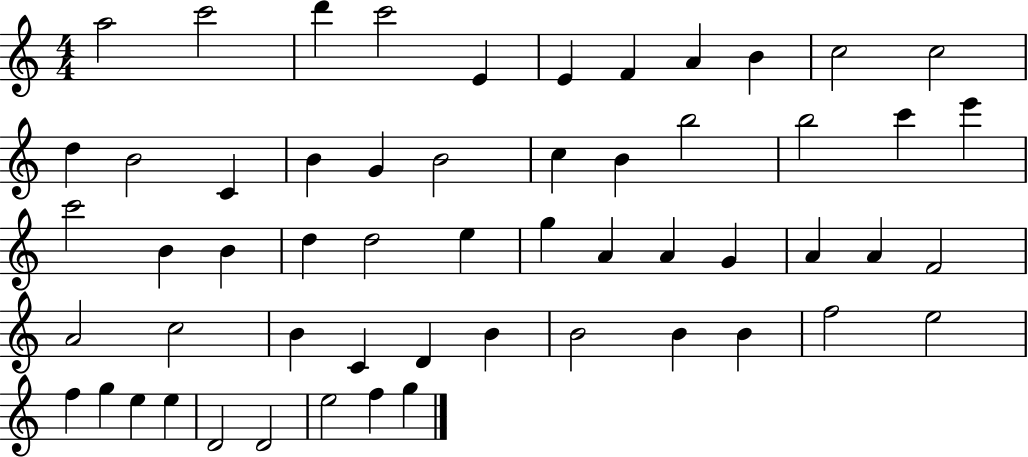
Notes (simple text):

A5/h C6/h D6/q C6/h E4/q E4/q F4/q A4/q B4/q C5/h C5/h D5/q B4/h C4/q B4/q G4/q B4/h C5/q B4/q B5/h B5/h C6/q E6/q C6/h B4/q B4/q D5/q D5/h E5/q G5/q A4/q A4/q G4/q A4/q A4/q F4/h A4/h C5/h B4/q C4/q D4/q B4/q B4/h B4/q B4/q F5/h E5/h F5/q G5/q E5/q E5/q D4/h D4/h E5/h F5/q G5/q